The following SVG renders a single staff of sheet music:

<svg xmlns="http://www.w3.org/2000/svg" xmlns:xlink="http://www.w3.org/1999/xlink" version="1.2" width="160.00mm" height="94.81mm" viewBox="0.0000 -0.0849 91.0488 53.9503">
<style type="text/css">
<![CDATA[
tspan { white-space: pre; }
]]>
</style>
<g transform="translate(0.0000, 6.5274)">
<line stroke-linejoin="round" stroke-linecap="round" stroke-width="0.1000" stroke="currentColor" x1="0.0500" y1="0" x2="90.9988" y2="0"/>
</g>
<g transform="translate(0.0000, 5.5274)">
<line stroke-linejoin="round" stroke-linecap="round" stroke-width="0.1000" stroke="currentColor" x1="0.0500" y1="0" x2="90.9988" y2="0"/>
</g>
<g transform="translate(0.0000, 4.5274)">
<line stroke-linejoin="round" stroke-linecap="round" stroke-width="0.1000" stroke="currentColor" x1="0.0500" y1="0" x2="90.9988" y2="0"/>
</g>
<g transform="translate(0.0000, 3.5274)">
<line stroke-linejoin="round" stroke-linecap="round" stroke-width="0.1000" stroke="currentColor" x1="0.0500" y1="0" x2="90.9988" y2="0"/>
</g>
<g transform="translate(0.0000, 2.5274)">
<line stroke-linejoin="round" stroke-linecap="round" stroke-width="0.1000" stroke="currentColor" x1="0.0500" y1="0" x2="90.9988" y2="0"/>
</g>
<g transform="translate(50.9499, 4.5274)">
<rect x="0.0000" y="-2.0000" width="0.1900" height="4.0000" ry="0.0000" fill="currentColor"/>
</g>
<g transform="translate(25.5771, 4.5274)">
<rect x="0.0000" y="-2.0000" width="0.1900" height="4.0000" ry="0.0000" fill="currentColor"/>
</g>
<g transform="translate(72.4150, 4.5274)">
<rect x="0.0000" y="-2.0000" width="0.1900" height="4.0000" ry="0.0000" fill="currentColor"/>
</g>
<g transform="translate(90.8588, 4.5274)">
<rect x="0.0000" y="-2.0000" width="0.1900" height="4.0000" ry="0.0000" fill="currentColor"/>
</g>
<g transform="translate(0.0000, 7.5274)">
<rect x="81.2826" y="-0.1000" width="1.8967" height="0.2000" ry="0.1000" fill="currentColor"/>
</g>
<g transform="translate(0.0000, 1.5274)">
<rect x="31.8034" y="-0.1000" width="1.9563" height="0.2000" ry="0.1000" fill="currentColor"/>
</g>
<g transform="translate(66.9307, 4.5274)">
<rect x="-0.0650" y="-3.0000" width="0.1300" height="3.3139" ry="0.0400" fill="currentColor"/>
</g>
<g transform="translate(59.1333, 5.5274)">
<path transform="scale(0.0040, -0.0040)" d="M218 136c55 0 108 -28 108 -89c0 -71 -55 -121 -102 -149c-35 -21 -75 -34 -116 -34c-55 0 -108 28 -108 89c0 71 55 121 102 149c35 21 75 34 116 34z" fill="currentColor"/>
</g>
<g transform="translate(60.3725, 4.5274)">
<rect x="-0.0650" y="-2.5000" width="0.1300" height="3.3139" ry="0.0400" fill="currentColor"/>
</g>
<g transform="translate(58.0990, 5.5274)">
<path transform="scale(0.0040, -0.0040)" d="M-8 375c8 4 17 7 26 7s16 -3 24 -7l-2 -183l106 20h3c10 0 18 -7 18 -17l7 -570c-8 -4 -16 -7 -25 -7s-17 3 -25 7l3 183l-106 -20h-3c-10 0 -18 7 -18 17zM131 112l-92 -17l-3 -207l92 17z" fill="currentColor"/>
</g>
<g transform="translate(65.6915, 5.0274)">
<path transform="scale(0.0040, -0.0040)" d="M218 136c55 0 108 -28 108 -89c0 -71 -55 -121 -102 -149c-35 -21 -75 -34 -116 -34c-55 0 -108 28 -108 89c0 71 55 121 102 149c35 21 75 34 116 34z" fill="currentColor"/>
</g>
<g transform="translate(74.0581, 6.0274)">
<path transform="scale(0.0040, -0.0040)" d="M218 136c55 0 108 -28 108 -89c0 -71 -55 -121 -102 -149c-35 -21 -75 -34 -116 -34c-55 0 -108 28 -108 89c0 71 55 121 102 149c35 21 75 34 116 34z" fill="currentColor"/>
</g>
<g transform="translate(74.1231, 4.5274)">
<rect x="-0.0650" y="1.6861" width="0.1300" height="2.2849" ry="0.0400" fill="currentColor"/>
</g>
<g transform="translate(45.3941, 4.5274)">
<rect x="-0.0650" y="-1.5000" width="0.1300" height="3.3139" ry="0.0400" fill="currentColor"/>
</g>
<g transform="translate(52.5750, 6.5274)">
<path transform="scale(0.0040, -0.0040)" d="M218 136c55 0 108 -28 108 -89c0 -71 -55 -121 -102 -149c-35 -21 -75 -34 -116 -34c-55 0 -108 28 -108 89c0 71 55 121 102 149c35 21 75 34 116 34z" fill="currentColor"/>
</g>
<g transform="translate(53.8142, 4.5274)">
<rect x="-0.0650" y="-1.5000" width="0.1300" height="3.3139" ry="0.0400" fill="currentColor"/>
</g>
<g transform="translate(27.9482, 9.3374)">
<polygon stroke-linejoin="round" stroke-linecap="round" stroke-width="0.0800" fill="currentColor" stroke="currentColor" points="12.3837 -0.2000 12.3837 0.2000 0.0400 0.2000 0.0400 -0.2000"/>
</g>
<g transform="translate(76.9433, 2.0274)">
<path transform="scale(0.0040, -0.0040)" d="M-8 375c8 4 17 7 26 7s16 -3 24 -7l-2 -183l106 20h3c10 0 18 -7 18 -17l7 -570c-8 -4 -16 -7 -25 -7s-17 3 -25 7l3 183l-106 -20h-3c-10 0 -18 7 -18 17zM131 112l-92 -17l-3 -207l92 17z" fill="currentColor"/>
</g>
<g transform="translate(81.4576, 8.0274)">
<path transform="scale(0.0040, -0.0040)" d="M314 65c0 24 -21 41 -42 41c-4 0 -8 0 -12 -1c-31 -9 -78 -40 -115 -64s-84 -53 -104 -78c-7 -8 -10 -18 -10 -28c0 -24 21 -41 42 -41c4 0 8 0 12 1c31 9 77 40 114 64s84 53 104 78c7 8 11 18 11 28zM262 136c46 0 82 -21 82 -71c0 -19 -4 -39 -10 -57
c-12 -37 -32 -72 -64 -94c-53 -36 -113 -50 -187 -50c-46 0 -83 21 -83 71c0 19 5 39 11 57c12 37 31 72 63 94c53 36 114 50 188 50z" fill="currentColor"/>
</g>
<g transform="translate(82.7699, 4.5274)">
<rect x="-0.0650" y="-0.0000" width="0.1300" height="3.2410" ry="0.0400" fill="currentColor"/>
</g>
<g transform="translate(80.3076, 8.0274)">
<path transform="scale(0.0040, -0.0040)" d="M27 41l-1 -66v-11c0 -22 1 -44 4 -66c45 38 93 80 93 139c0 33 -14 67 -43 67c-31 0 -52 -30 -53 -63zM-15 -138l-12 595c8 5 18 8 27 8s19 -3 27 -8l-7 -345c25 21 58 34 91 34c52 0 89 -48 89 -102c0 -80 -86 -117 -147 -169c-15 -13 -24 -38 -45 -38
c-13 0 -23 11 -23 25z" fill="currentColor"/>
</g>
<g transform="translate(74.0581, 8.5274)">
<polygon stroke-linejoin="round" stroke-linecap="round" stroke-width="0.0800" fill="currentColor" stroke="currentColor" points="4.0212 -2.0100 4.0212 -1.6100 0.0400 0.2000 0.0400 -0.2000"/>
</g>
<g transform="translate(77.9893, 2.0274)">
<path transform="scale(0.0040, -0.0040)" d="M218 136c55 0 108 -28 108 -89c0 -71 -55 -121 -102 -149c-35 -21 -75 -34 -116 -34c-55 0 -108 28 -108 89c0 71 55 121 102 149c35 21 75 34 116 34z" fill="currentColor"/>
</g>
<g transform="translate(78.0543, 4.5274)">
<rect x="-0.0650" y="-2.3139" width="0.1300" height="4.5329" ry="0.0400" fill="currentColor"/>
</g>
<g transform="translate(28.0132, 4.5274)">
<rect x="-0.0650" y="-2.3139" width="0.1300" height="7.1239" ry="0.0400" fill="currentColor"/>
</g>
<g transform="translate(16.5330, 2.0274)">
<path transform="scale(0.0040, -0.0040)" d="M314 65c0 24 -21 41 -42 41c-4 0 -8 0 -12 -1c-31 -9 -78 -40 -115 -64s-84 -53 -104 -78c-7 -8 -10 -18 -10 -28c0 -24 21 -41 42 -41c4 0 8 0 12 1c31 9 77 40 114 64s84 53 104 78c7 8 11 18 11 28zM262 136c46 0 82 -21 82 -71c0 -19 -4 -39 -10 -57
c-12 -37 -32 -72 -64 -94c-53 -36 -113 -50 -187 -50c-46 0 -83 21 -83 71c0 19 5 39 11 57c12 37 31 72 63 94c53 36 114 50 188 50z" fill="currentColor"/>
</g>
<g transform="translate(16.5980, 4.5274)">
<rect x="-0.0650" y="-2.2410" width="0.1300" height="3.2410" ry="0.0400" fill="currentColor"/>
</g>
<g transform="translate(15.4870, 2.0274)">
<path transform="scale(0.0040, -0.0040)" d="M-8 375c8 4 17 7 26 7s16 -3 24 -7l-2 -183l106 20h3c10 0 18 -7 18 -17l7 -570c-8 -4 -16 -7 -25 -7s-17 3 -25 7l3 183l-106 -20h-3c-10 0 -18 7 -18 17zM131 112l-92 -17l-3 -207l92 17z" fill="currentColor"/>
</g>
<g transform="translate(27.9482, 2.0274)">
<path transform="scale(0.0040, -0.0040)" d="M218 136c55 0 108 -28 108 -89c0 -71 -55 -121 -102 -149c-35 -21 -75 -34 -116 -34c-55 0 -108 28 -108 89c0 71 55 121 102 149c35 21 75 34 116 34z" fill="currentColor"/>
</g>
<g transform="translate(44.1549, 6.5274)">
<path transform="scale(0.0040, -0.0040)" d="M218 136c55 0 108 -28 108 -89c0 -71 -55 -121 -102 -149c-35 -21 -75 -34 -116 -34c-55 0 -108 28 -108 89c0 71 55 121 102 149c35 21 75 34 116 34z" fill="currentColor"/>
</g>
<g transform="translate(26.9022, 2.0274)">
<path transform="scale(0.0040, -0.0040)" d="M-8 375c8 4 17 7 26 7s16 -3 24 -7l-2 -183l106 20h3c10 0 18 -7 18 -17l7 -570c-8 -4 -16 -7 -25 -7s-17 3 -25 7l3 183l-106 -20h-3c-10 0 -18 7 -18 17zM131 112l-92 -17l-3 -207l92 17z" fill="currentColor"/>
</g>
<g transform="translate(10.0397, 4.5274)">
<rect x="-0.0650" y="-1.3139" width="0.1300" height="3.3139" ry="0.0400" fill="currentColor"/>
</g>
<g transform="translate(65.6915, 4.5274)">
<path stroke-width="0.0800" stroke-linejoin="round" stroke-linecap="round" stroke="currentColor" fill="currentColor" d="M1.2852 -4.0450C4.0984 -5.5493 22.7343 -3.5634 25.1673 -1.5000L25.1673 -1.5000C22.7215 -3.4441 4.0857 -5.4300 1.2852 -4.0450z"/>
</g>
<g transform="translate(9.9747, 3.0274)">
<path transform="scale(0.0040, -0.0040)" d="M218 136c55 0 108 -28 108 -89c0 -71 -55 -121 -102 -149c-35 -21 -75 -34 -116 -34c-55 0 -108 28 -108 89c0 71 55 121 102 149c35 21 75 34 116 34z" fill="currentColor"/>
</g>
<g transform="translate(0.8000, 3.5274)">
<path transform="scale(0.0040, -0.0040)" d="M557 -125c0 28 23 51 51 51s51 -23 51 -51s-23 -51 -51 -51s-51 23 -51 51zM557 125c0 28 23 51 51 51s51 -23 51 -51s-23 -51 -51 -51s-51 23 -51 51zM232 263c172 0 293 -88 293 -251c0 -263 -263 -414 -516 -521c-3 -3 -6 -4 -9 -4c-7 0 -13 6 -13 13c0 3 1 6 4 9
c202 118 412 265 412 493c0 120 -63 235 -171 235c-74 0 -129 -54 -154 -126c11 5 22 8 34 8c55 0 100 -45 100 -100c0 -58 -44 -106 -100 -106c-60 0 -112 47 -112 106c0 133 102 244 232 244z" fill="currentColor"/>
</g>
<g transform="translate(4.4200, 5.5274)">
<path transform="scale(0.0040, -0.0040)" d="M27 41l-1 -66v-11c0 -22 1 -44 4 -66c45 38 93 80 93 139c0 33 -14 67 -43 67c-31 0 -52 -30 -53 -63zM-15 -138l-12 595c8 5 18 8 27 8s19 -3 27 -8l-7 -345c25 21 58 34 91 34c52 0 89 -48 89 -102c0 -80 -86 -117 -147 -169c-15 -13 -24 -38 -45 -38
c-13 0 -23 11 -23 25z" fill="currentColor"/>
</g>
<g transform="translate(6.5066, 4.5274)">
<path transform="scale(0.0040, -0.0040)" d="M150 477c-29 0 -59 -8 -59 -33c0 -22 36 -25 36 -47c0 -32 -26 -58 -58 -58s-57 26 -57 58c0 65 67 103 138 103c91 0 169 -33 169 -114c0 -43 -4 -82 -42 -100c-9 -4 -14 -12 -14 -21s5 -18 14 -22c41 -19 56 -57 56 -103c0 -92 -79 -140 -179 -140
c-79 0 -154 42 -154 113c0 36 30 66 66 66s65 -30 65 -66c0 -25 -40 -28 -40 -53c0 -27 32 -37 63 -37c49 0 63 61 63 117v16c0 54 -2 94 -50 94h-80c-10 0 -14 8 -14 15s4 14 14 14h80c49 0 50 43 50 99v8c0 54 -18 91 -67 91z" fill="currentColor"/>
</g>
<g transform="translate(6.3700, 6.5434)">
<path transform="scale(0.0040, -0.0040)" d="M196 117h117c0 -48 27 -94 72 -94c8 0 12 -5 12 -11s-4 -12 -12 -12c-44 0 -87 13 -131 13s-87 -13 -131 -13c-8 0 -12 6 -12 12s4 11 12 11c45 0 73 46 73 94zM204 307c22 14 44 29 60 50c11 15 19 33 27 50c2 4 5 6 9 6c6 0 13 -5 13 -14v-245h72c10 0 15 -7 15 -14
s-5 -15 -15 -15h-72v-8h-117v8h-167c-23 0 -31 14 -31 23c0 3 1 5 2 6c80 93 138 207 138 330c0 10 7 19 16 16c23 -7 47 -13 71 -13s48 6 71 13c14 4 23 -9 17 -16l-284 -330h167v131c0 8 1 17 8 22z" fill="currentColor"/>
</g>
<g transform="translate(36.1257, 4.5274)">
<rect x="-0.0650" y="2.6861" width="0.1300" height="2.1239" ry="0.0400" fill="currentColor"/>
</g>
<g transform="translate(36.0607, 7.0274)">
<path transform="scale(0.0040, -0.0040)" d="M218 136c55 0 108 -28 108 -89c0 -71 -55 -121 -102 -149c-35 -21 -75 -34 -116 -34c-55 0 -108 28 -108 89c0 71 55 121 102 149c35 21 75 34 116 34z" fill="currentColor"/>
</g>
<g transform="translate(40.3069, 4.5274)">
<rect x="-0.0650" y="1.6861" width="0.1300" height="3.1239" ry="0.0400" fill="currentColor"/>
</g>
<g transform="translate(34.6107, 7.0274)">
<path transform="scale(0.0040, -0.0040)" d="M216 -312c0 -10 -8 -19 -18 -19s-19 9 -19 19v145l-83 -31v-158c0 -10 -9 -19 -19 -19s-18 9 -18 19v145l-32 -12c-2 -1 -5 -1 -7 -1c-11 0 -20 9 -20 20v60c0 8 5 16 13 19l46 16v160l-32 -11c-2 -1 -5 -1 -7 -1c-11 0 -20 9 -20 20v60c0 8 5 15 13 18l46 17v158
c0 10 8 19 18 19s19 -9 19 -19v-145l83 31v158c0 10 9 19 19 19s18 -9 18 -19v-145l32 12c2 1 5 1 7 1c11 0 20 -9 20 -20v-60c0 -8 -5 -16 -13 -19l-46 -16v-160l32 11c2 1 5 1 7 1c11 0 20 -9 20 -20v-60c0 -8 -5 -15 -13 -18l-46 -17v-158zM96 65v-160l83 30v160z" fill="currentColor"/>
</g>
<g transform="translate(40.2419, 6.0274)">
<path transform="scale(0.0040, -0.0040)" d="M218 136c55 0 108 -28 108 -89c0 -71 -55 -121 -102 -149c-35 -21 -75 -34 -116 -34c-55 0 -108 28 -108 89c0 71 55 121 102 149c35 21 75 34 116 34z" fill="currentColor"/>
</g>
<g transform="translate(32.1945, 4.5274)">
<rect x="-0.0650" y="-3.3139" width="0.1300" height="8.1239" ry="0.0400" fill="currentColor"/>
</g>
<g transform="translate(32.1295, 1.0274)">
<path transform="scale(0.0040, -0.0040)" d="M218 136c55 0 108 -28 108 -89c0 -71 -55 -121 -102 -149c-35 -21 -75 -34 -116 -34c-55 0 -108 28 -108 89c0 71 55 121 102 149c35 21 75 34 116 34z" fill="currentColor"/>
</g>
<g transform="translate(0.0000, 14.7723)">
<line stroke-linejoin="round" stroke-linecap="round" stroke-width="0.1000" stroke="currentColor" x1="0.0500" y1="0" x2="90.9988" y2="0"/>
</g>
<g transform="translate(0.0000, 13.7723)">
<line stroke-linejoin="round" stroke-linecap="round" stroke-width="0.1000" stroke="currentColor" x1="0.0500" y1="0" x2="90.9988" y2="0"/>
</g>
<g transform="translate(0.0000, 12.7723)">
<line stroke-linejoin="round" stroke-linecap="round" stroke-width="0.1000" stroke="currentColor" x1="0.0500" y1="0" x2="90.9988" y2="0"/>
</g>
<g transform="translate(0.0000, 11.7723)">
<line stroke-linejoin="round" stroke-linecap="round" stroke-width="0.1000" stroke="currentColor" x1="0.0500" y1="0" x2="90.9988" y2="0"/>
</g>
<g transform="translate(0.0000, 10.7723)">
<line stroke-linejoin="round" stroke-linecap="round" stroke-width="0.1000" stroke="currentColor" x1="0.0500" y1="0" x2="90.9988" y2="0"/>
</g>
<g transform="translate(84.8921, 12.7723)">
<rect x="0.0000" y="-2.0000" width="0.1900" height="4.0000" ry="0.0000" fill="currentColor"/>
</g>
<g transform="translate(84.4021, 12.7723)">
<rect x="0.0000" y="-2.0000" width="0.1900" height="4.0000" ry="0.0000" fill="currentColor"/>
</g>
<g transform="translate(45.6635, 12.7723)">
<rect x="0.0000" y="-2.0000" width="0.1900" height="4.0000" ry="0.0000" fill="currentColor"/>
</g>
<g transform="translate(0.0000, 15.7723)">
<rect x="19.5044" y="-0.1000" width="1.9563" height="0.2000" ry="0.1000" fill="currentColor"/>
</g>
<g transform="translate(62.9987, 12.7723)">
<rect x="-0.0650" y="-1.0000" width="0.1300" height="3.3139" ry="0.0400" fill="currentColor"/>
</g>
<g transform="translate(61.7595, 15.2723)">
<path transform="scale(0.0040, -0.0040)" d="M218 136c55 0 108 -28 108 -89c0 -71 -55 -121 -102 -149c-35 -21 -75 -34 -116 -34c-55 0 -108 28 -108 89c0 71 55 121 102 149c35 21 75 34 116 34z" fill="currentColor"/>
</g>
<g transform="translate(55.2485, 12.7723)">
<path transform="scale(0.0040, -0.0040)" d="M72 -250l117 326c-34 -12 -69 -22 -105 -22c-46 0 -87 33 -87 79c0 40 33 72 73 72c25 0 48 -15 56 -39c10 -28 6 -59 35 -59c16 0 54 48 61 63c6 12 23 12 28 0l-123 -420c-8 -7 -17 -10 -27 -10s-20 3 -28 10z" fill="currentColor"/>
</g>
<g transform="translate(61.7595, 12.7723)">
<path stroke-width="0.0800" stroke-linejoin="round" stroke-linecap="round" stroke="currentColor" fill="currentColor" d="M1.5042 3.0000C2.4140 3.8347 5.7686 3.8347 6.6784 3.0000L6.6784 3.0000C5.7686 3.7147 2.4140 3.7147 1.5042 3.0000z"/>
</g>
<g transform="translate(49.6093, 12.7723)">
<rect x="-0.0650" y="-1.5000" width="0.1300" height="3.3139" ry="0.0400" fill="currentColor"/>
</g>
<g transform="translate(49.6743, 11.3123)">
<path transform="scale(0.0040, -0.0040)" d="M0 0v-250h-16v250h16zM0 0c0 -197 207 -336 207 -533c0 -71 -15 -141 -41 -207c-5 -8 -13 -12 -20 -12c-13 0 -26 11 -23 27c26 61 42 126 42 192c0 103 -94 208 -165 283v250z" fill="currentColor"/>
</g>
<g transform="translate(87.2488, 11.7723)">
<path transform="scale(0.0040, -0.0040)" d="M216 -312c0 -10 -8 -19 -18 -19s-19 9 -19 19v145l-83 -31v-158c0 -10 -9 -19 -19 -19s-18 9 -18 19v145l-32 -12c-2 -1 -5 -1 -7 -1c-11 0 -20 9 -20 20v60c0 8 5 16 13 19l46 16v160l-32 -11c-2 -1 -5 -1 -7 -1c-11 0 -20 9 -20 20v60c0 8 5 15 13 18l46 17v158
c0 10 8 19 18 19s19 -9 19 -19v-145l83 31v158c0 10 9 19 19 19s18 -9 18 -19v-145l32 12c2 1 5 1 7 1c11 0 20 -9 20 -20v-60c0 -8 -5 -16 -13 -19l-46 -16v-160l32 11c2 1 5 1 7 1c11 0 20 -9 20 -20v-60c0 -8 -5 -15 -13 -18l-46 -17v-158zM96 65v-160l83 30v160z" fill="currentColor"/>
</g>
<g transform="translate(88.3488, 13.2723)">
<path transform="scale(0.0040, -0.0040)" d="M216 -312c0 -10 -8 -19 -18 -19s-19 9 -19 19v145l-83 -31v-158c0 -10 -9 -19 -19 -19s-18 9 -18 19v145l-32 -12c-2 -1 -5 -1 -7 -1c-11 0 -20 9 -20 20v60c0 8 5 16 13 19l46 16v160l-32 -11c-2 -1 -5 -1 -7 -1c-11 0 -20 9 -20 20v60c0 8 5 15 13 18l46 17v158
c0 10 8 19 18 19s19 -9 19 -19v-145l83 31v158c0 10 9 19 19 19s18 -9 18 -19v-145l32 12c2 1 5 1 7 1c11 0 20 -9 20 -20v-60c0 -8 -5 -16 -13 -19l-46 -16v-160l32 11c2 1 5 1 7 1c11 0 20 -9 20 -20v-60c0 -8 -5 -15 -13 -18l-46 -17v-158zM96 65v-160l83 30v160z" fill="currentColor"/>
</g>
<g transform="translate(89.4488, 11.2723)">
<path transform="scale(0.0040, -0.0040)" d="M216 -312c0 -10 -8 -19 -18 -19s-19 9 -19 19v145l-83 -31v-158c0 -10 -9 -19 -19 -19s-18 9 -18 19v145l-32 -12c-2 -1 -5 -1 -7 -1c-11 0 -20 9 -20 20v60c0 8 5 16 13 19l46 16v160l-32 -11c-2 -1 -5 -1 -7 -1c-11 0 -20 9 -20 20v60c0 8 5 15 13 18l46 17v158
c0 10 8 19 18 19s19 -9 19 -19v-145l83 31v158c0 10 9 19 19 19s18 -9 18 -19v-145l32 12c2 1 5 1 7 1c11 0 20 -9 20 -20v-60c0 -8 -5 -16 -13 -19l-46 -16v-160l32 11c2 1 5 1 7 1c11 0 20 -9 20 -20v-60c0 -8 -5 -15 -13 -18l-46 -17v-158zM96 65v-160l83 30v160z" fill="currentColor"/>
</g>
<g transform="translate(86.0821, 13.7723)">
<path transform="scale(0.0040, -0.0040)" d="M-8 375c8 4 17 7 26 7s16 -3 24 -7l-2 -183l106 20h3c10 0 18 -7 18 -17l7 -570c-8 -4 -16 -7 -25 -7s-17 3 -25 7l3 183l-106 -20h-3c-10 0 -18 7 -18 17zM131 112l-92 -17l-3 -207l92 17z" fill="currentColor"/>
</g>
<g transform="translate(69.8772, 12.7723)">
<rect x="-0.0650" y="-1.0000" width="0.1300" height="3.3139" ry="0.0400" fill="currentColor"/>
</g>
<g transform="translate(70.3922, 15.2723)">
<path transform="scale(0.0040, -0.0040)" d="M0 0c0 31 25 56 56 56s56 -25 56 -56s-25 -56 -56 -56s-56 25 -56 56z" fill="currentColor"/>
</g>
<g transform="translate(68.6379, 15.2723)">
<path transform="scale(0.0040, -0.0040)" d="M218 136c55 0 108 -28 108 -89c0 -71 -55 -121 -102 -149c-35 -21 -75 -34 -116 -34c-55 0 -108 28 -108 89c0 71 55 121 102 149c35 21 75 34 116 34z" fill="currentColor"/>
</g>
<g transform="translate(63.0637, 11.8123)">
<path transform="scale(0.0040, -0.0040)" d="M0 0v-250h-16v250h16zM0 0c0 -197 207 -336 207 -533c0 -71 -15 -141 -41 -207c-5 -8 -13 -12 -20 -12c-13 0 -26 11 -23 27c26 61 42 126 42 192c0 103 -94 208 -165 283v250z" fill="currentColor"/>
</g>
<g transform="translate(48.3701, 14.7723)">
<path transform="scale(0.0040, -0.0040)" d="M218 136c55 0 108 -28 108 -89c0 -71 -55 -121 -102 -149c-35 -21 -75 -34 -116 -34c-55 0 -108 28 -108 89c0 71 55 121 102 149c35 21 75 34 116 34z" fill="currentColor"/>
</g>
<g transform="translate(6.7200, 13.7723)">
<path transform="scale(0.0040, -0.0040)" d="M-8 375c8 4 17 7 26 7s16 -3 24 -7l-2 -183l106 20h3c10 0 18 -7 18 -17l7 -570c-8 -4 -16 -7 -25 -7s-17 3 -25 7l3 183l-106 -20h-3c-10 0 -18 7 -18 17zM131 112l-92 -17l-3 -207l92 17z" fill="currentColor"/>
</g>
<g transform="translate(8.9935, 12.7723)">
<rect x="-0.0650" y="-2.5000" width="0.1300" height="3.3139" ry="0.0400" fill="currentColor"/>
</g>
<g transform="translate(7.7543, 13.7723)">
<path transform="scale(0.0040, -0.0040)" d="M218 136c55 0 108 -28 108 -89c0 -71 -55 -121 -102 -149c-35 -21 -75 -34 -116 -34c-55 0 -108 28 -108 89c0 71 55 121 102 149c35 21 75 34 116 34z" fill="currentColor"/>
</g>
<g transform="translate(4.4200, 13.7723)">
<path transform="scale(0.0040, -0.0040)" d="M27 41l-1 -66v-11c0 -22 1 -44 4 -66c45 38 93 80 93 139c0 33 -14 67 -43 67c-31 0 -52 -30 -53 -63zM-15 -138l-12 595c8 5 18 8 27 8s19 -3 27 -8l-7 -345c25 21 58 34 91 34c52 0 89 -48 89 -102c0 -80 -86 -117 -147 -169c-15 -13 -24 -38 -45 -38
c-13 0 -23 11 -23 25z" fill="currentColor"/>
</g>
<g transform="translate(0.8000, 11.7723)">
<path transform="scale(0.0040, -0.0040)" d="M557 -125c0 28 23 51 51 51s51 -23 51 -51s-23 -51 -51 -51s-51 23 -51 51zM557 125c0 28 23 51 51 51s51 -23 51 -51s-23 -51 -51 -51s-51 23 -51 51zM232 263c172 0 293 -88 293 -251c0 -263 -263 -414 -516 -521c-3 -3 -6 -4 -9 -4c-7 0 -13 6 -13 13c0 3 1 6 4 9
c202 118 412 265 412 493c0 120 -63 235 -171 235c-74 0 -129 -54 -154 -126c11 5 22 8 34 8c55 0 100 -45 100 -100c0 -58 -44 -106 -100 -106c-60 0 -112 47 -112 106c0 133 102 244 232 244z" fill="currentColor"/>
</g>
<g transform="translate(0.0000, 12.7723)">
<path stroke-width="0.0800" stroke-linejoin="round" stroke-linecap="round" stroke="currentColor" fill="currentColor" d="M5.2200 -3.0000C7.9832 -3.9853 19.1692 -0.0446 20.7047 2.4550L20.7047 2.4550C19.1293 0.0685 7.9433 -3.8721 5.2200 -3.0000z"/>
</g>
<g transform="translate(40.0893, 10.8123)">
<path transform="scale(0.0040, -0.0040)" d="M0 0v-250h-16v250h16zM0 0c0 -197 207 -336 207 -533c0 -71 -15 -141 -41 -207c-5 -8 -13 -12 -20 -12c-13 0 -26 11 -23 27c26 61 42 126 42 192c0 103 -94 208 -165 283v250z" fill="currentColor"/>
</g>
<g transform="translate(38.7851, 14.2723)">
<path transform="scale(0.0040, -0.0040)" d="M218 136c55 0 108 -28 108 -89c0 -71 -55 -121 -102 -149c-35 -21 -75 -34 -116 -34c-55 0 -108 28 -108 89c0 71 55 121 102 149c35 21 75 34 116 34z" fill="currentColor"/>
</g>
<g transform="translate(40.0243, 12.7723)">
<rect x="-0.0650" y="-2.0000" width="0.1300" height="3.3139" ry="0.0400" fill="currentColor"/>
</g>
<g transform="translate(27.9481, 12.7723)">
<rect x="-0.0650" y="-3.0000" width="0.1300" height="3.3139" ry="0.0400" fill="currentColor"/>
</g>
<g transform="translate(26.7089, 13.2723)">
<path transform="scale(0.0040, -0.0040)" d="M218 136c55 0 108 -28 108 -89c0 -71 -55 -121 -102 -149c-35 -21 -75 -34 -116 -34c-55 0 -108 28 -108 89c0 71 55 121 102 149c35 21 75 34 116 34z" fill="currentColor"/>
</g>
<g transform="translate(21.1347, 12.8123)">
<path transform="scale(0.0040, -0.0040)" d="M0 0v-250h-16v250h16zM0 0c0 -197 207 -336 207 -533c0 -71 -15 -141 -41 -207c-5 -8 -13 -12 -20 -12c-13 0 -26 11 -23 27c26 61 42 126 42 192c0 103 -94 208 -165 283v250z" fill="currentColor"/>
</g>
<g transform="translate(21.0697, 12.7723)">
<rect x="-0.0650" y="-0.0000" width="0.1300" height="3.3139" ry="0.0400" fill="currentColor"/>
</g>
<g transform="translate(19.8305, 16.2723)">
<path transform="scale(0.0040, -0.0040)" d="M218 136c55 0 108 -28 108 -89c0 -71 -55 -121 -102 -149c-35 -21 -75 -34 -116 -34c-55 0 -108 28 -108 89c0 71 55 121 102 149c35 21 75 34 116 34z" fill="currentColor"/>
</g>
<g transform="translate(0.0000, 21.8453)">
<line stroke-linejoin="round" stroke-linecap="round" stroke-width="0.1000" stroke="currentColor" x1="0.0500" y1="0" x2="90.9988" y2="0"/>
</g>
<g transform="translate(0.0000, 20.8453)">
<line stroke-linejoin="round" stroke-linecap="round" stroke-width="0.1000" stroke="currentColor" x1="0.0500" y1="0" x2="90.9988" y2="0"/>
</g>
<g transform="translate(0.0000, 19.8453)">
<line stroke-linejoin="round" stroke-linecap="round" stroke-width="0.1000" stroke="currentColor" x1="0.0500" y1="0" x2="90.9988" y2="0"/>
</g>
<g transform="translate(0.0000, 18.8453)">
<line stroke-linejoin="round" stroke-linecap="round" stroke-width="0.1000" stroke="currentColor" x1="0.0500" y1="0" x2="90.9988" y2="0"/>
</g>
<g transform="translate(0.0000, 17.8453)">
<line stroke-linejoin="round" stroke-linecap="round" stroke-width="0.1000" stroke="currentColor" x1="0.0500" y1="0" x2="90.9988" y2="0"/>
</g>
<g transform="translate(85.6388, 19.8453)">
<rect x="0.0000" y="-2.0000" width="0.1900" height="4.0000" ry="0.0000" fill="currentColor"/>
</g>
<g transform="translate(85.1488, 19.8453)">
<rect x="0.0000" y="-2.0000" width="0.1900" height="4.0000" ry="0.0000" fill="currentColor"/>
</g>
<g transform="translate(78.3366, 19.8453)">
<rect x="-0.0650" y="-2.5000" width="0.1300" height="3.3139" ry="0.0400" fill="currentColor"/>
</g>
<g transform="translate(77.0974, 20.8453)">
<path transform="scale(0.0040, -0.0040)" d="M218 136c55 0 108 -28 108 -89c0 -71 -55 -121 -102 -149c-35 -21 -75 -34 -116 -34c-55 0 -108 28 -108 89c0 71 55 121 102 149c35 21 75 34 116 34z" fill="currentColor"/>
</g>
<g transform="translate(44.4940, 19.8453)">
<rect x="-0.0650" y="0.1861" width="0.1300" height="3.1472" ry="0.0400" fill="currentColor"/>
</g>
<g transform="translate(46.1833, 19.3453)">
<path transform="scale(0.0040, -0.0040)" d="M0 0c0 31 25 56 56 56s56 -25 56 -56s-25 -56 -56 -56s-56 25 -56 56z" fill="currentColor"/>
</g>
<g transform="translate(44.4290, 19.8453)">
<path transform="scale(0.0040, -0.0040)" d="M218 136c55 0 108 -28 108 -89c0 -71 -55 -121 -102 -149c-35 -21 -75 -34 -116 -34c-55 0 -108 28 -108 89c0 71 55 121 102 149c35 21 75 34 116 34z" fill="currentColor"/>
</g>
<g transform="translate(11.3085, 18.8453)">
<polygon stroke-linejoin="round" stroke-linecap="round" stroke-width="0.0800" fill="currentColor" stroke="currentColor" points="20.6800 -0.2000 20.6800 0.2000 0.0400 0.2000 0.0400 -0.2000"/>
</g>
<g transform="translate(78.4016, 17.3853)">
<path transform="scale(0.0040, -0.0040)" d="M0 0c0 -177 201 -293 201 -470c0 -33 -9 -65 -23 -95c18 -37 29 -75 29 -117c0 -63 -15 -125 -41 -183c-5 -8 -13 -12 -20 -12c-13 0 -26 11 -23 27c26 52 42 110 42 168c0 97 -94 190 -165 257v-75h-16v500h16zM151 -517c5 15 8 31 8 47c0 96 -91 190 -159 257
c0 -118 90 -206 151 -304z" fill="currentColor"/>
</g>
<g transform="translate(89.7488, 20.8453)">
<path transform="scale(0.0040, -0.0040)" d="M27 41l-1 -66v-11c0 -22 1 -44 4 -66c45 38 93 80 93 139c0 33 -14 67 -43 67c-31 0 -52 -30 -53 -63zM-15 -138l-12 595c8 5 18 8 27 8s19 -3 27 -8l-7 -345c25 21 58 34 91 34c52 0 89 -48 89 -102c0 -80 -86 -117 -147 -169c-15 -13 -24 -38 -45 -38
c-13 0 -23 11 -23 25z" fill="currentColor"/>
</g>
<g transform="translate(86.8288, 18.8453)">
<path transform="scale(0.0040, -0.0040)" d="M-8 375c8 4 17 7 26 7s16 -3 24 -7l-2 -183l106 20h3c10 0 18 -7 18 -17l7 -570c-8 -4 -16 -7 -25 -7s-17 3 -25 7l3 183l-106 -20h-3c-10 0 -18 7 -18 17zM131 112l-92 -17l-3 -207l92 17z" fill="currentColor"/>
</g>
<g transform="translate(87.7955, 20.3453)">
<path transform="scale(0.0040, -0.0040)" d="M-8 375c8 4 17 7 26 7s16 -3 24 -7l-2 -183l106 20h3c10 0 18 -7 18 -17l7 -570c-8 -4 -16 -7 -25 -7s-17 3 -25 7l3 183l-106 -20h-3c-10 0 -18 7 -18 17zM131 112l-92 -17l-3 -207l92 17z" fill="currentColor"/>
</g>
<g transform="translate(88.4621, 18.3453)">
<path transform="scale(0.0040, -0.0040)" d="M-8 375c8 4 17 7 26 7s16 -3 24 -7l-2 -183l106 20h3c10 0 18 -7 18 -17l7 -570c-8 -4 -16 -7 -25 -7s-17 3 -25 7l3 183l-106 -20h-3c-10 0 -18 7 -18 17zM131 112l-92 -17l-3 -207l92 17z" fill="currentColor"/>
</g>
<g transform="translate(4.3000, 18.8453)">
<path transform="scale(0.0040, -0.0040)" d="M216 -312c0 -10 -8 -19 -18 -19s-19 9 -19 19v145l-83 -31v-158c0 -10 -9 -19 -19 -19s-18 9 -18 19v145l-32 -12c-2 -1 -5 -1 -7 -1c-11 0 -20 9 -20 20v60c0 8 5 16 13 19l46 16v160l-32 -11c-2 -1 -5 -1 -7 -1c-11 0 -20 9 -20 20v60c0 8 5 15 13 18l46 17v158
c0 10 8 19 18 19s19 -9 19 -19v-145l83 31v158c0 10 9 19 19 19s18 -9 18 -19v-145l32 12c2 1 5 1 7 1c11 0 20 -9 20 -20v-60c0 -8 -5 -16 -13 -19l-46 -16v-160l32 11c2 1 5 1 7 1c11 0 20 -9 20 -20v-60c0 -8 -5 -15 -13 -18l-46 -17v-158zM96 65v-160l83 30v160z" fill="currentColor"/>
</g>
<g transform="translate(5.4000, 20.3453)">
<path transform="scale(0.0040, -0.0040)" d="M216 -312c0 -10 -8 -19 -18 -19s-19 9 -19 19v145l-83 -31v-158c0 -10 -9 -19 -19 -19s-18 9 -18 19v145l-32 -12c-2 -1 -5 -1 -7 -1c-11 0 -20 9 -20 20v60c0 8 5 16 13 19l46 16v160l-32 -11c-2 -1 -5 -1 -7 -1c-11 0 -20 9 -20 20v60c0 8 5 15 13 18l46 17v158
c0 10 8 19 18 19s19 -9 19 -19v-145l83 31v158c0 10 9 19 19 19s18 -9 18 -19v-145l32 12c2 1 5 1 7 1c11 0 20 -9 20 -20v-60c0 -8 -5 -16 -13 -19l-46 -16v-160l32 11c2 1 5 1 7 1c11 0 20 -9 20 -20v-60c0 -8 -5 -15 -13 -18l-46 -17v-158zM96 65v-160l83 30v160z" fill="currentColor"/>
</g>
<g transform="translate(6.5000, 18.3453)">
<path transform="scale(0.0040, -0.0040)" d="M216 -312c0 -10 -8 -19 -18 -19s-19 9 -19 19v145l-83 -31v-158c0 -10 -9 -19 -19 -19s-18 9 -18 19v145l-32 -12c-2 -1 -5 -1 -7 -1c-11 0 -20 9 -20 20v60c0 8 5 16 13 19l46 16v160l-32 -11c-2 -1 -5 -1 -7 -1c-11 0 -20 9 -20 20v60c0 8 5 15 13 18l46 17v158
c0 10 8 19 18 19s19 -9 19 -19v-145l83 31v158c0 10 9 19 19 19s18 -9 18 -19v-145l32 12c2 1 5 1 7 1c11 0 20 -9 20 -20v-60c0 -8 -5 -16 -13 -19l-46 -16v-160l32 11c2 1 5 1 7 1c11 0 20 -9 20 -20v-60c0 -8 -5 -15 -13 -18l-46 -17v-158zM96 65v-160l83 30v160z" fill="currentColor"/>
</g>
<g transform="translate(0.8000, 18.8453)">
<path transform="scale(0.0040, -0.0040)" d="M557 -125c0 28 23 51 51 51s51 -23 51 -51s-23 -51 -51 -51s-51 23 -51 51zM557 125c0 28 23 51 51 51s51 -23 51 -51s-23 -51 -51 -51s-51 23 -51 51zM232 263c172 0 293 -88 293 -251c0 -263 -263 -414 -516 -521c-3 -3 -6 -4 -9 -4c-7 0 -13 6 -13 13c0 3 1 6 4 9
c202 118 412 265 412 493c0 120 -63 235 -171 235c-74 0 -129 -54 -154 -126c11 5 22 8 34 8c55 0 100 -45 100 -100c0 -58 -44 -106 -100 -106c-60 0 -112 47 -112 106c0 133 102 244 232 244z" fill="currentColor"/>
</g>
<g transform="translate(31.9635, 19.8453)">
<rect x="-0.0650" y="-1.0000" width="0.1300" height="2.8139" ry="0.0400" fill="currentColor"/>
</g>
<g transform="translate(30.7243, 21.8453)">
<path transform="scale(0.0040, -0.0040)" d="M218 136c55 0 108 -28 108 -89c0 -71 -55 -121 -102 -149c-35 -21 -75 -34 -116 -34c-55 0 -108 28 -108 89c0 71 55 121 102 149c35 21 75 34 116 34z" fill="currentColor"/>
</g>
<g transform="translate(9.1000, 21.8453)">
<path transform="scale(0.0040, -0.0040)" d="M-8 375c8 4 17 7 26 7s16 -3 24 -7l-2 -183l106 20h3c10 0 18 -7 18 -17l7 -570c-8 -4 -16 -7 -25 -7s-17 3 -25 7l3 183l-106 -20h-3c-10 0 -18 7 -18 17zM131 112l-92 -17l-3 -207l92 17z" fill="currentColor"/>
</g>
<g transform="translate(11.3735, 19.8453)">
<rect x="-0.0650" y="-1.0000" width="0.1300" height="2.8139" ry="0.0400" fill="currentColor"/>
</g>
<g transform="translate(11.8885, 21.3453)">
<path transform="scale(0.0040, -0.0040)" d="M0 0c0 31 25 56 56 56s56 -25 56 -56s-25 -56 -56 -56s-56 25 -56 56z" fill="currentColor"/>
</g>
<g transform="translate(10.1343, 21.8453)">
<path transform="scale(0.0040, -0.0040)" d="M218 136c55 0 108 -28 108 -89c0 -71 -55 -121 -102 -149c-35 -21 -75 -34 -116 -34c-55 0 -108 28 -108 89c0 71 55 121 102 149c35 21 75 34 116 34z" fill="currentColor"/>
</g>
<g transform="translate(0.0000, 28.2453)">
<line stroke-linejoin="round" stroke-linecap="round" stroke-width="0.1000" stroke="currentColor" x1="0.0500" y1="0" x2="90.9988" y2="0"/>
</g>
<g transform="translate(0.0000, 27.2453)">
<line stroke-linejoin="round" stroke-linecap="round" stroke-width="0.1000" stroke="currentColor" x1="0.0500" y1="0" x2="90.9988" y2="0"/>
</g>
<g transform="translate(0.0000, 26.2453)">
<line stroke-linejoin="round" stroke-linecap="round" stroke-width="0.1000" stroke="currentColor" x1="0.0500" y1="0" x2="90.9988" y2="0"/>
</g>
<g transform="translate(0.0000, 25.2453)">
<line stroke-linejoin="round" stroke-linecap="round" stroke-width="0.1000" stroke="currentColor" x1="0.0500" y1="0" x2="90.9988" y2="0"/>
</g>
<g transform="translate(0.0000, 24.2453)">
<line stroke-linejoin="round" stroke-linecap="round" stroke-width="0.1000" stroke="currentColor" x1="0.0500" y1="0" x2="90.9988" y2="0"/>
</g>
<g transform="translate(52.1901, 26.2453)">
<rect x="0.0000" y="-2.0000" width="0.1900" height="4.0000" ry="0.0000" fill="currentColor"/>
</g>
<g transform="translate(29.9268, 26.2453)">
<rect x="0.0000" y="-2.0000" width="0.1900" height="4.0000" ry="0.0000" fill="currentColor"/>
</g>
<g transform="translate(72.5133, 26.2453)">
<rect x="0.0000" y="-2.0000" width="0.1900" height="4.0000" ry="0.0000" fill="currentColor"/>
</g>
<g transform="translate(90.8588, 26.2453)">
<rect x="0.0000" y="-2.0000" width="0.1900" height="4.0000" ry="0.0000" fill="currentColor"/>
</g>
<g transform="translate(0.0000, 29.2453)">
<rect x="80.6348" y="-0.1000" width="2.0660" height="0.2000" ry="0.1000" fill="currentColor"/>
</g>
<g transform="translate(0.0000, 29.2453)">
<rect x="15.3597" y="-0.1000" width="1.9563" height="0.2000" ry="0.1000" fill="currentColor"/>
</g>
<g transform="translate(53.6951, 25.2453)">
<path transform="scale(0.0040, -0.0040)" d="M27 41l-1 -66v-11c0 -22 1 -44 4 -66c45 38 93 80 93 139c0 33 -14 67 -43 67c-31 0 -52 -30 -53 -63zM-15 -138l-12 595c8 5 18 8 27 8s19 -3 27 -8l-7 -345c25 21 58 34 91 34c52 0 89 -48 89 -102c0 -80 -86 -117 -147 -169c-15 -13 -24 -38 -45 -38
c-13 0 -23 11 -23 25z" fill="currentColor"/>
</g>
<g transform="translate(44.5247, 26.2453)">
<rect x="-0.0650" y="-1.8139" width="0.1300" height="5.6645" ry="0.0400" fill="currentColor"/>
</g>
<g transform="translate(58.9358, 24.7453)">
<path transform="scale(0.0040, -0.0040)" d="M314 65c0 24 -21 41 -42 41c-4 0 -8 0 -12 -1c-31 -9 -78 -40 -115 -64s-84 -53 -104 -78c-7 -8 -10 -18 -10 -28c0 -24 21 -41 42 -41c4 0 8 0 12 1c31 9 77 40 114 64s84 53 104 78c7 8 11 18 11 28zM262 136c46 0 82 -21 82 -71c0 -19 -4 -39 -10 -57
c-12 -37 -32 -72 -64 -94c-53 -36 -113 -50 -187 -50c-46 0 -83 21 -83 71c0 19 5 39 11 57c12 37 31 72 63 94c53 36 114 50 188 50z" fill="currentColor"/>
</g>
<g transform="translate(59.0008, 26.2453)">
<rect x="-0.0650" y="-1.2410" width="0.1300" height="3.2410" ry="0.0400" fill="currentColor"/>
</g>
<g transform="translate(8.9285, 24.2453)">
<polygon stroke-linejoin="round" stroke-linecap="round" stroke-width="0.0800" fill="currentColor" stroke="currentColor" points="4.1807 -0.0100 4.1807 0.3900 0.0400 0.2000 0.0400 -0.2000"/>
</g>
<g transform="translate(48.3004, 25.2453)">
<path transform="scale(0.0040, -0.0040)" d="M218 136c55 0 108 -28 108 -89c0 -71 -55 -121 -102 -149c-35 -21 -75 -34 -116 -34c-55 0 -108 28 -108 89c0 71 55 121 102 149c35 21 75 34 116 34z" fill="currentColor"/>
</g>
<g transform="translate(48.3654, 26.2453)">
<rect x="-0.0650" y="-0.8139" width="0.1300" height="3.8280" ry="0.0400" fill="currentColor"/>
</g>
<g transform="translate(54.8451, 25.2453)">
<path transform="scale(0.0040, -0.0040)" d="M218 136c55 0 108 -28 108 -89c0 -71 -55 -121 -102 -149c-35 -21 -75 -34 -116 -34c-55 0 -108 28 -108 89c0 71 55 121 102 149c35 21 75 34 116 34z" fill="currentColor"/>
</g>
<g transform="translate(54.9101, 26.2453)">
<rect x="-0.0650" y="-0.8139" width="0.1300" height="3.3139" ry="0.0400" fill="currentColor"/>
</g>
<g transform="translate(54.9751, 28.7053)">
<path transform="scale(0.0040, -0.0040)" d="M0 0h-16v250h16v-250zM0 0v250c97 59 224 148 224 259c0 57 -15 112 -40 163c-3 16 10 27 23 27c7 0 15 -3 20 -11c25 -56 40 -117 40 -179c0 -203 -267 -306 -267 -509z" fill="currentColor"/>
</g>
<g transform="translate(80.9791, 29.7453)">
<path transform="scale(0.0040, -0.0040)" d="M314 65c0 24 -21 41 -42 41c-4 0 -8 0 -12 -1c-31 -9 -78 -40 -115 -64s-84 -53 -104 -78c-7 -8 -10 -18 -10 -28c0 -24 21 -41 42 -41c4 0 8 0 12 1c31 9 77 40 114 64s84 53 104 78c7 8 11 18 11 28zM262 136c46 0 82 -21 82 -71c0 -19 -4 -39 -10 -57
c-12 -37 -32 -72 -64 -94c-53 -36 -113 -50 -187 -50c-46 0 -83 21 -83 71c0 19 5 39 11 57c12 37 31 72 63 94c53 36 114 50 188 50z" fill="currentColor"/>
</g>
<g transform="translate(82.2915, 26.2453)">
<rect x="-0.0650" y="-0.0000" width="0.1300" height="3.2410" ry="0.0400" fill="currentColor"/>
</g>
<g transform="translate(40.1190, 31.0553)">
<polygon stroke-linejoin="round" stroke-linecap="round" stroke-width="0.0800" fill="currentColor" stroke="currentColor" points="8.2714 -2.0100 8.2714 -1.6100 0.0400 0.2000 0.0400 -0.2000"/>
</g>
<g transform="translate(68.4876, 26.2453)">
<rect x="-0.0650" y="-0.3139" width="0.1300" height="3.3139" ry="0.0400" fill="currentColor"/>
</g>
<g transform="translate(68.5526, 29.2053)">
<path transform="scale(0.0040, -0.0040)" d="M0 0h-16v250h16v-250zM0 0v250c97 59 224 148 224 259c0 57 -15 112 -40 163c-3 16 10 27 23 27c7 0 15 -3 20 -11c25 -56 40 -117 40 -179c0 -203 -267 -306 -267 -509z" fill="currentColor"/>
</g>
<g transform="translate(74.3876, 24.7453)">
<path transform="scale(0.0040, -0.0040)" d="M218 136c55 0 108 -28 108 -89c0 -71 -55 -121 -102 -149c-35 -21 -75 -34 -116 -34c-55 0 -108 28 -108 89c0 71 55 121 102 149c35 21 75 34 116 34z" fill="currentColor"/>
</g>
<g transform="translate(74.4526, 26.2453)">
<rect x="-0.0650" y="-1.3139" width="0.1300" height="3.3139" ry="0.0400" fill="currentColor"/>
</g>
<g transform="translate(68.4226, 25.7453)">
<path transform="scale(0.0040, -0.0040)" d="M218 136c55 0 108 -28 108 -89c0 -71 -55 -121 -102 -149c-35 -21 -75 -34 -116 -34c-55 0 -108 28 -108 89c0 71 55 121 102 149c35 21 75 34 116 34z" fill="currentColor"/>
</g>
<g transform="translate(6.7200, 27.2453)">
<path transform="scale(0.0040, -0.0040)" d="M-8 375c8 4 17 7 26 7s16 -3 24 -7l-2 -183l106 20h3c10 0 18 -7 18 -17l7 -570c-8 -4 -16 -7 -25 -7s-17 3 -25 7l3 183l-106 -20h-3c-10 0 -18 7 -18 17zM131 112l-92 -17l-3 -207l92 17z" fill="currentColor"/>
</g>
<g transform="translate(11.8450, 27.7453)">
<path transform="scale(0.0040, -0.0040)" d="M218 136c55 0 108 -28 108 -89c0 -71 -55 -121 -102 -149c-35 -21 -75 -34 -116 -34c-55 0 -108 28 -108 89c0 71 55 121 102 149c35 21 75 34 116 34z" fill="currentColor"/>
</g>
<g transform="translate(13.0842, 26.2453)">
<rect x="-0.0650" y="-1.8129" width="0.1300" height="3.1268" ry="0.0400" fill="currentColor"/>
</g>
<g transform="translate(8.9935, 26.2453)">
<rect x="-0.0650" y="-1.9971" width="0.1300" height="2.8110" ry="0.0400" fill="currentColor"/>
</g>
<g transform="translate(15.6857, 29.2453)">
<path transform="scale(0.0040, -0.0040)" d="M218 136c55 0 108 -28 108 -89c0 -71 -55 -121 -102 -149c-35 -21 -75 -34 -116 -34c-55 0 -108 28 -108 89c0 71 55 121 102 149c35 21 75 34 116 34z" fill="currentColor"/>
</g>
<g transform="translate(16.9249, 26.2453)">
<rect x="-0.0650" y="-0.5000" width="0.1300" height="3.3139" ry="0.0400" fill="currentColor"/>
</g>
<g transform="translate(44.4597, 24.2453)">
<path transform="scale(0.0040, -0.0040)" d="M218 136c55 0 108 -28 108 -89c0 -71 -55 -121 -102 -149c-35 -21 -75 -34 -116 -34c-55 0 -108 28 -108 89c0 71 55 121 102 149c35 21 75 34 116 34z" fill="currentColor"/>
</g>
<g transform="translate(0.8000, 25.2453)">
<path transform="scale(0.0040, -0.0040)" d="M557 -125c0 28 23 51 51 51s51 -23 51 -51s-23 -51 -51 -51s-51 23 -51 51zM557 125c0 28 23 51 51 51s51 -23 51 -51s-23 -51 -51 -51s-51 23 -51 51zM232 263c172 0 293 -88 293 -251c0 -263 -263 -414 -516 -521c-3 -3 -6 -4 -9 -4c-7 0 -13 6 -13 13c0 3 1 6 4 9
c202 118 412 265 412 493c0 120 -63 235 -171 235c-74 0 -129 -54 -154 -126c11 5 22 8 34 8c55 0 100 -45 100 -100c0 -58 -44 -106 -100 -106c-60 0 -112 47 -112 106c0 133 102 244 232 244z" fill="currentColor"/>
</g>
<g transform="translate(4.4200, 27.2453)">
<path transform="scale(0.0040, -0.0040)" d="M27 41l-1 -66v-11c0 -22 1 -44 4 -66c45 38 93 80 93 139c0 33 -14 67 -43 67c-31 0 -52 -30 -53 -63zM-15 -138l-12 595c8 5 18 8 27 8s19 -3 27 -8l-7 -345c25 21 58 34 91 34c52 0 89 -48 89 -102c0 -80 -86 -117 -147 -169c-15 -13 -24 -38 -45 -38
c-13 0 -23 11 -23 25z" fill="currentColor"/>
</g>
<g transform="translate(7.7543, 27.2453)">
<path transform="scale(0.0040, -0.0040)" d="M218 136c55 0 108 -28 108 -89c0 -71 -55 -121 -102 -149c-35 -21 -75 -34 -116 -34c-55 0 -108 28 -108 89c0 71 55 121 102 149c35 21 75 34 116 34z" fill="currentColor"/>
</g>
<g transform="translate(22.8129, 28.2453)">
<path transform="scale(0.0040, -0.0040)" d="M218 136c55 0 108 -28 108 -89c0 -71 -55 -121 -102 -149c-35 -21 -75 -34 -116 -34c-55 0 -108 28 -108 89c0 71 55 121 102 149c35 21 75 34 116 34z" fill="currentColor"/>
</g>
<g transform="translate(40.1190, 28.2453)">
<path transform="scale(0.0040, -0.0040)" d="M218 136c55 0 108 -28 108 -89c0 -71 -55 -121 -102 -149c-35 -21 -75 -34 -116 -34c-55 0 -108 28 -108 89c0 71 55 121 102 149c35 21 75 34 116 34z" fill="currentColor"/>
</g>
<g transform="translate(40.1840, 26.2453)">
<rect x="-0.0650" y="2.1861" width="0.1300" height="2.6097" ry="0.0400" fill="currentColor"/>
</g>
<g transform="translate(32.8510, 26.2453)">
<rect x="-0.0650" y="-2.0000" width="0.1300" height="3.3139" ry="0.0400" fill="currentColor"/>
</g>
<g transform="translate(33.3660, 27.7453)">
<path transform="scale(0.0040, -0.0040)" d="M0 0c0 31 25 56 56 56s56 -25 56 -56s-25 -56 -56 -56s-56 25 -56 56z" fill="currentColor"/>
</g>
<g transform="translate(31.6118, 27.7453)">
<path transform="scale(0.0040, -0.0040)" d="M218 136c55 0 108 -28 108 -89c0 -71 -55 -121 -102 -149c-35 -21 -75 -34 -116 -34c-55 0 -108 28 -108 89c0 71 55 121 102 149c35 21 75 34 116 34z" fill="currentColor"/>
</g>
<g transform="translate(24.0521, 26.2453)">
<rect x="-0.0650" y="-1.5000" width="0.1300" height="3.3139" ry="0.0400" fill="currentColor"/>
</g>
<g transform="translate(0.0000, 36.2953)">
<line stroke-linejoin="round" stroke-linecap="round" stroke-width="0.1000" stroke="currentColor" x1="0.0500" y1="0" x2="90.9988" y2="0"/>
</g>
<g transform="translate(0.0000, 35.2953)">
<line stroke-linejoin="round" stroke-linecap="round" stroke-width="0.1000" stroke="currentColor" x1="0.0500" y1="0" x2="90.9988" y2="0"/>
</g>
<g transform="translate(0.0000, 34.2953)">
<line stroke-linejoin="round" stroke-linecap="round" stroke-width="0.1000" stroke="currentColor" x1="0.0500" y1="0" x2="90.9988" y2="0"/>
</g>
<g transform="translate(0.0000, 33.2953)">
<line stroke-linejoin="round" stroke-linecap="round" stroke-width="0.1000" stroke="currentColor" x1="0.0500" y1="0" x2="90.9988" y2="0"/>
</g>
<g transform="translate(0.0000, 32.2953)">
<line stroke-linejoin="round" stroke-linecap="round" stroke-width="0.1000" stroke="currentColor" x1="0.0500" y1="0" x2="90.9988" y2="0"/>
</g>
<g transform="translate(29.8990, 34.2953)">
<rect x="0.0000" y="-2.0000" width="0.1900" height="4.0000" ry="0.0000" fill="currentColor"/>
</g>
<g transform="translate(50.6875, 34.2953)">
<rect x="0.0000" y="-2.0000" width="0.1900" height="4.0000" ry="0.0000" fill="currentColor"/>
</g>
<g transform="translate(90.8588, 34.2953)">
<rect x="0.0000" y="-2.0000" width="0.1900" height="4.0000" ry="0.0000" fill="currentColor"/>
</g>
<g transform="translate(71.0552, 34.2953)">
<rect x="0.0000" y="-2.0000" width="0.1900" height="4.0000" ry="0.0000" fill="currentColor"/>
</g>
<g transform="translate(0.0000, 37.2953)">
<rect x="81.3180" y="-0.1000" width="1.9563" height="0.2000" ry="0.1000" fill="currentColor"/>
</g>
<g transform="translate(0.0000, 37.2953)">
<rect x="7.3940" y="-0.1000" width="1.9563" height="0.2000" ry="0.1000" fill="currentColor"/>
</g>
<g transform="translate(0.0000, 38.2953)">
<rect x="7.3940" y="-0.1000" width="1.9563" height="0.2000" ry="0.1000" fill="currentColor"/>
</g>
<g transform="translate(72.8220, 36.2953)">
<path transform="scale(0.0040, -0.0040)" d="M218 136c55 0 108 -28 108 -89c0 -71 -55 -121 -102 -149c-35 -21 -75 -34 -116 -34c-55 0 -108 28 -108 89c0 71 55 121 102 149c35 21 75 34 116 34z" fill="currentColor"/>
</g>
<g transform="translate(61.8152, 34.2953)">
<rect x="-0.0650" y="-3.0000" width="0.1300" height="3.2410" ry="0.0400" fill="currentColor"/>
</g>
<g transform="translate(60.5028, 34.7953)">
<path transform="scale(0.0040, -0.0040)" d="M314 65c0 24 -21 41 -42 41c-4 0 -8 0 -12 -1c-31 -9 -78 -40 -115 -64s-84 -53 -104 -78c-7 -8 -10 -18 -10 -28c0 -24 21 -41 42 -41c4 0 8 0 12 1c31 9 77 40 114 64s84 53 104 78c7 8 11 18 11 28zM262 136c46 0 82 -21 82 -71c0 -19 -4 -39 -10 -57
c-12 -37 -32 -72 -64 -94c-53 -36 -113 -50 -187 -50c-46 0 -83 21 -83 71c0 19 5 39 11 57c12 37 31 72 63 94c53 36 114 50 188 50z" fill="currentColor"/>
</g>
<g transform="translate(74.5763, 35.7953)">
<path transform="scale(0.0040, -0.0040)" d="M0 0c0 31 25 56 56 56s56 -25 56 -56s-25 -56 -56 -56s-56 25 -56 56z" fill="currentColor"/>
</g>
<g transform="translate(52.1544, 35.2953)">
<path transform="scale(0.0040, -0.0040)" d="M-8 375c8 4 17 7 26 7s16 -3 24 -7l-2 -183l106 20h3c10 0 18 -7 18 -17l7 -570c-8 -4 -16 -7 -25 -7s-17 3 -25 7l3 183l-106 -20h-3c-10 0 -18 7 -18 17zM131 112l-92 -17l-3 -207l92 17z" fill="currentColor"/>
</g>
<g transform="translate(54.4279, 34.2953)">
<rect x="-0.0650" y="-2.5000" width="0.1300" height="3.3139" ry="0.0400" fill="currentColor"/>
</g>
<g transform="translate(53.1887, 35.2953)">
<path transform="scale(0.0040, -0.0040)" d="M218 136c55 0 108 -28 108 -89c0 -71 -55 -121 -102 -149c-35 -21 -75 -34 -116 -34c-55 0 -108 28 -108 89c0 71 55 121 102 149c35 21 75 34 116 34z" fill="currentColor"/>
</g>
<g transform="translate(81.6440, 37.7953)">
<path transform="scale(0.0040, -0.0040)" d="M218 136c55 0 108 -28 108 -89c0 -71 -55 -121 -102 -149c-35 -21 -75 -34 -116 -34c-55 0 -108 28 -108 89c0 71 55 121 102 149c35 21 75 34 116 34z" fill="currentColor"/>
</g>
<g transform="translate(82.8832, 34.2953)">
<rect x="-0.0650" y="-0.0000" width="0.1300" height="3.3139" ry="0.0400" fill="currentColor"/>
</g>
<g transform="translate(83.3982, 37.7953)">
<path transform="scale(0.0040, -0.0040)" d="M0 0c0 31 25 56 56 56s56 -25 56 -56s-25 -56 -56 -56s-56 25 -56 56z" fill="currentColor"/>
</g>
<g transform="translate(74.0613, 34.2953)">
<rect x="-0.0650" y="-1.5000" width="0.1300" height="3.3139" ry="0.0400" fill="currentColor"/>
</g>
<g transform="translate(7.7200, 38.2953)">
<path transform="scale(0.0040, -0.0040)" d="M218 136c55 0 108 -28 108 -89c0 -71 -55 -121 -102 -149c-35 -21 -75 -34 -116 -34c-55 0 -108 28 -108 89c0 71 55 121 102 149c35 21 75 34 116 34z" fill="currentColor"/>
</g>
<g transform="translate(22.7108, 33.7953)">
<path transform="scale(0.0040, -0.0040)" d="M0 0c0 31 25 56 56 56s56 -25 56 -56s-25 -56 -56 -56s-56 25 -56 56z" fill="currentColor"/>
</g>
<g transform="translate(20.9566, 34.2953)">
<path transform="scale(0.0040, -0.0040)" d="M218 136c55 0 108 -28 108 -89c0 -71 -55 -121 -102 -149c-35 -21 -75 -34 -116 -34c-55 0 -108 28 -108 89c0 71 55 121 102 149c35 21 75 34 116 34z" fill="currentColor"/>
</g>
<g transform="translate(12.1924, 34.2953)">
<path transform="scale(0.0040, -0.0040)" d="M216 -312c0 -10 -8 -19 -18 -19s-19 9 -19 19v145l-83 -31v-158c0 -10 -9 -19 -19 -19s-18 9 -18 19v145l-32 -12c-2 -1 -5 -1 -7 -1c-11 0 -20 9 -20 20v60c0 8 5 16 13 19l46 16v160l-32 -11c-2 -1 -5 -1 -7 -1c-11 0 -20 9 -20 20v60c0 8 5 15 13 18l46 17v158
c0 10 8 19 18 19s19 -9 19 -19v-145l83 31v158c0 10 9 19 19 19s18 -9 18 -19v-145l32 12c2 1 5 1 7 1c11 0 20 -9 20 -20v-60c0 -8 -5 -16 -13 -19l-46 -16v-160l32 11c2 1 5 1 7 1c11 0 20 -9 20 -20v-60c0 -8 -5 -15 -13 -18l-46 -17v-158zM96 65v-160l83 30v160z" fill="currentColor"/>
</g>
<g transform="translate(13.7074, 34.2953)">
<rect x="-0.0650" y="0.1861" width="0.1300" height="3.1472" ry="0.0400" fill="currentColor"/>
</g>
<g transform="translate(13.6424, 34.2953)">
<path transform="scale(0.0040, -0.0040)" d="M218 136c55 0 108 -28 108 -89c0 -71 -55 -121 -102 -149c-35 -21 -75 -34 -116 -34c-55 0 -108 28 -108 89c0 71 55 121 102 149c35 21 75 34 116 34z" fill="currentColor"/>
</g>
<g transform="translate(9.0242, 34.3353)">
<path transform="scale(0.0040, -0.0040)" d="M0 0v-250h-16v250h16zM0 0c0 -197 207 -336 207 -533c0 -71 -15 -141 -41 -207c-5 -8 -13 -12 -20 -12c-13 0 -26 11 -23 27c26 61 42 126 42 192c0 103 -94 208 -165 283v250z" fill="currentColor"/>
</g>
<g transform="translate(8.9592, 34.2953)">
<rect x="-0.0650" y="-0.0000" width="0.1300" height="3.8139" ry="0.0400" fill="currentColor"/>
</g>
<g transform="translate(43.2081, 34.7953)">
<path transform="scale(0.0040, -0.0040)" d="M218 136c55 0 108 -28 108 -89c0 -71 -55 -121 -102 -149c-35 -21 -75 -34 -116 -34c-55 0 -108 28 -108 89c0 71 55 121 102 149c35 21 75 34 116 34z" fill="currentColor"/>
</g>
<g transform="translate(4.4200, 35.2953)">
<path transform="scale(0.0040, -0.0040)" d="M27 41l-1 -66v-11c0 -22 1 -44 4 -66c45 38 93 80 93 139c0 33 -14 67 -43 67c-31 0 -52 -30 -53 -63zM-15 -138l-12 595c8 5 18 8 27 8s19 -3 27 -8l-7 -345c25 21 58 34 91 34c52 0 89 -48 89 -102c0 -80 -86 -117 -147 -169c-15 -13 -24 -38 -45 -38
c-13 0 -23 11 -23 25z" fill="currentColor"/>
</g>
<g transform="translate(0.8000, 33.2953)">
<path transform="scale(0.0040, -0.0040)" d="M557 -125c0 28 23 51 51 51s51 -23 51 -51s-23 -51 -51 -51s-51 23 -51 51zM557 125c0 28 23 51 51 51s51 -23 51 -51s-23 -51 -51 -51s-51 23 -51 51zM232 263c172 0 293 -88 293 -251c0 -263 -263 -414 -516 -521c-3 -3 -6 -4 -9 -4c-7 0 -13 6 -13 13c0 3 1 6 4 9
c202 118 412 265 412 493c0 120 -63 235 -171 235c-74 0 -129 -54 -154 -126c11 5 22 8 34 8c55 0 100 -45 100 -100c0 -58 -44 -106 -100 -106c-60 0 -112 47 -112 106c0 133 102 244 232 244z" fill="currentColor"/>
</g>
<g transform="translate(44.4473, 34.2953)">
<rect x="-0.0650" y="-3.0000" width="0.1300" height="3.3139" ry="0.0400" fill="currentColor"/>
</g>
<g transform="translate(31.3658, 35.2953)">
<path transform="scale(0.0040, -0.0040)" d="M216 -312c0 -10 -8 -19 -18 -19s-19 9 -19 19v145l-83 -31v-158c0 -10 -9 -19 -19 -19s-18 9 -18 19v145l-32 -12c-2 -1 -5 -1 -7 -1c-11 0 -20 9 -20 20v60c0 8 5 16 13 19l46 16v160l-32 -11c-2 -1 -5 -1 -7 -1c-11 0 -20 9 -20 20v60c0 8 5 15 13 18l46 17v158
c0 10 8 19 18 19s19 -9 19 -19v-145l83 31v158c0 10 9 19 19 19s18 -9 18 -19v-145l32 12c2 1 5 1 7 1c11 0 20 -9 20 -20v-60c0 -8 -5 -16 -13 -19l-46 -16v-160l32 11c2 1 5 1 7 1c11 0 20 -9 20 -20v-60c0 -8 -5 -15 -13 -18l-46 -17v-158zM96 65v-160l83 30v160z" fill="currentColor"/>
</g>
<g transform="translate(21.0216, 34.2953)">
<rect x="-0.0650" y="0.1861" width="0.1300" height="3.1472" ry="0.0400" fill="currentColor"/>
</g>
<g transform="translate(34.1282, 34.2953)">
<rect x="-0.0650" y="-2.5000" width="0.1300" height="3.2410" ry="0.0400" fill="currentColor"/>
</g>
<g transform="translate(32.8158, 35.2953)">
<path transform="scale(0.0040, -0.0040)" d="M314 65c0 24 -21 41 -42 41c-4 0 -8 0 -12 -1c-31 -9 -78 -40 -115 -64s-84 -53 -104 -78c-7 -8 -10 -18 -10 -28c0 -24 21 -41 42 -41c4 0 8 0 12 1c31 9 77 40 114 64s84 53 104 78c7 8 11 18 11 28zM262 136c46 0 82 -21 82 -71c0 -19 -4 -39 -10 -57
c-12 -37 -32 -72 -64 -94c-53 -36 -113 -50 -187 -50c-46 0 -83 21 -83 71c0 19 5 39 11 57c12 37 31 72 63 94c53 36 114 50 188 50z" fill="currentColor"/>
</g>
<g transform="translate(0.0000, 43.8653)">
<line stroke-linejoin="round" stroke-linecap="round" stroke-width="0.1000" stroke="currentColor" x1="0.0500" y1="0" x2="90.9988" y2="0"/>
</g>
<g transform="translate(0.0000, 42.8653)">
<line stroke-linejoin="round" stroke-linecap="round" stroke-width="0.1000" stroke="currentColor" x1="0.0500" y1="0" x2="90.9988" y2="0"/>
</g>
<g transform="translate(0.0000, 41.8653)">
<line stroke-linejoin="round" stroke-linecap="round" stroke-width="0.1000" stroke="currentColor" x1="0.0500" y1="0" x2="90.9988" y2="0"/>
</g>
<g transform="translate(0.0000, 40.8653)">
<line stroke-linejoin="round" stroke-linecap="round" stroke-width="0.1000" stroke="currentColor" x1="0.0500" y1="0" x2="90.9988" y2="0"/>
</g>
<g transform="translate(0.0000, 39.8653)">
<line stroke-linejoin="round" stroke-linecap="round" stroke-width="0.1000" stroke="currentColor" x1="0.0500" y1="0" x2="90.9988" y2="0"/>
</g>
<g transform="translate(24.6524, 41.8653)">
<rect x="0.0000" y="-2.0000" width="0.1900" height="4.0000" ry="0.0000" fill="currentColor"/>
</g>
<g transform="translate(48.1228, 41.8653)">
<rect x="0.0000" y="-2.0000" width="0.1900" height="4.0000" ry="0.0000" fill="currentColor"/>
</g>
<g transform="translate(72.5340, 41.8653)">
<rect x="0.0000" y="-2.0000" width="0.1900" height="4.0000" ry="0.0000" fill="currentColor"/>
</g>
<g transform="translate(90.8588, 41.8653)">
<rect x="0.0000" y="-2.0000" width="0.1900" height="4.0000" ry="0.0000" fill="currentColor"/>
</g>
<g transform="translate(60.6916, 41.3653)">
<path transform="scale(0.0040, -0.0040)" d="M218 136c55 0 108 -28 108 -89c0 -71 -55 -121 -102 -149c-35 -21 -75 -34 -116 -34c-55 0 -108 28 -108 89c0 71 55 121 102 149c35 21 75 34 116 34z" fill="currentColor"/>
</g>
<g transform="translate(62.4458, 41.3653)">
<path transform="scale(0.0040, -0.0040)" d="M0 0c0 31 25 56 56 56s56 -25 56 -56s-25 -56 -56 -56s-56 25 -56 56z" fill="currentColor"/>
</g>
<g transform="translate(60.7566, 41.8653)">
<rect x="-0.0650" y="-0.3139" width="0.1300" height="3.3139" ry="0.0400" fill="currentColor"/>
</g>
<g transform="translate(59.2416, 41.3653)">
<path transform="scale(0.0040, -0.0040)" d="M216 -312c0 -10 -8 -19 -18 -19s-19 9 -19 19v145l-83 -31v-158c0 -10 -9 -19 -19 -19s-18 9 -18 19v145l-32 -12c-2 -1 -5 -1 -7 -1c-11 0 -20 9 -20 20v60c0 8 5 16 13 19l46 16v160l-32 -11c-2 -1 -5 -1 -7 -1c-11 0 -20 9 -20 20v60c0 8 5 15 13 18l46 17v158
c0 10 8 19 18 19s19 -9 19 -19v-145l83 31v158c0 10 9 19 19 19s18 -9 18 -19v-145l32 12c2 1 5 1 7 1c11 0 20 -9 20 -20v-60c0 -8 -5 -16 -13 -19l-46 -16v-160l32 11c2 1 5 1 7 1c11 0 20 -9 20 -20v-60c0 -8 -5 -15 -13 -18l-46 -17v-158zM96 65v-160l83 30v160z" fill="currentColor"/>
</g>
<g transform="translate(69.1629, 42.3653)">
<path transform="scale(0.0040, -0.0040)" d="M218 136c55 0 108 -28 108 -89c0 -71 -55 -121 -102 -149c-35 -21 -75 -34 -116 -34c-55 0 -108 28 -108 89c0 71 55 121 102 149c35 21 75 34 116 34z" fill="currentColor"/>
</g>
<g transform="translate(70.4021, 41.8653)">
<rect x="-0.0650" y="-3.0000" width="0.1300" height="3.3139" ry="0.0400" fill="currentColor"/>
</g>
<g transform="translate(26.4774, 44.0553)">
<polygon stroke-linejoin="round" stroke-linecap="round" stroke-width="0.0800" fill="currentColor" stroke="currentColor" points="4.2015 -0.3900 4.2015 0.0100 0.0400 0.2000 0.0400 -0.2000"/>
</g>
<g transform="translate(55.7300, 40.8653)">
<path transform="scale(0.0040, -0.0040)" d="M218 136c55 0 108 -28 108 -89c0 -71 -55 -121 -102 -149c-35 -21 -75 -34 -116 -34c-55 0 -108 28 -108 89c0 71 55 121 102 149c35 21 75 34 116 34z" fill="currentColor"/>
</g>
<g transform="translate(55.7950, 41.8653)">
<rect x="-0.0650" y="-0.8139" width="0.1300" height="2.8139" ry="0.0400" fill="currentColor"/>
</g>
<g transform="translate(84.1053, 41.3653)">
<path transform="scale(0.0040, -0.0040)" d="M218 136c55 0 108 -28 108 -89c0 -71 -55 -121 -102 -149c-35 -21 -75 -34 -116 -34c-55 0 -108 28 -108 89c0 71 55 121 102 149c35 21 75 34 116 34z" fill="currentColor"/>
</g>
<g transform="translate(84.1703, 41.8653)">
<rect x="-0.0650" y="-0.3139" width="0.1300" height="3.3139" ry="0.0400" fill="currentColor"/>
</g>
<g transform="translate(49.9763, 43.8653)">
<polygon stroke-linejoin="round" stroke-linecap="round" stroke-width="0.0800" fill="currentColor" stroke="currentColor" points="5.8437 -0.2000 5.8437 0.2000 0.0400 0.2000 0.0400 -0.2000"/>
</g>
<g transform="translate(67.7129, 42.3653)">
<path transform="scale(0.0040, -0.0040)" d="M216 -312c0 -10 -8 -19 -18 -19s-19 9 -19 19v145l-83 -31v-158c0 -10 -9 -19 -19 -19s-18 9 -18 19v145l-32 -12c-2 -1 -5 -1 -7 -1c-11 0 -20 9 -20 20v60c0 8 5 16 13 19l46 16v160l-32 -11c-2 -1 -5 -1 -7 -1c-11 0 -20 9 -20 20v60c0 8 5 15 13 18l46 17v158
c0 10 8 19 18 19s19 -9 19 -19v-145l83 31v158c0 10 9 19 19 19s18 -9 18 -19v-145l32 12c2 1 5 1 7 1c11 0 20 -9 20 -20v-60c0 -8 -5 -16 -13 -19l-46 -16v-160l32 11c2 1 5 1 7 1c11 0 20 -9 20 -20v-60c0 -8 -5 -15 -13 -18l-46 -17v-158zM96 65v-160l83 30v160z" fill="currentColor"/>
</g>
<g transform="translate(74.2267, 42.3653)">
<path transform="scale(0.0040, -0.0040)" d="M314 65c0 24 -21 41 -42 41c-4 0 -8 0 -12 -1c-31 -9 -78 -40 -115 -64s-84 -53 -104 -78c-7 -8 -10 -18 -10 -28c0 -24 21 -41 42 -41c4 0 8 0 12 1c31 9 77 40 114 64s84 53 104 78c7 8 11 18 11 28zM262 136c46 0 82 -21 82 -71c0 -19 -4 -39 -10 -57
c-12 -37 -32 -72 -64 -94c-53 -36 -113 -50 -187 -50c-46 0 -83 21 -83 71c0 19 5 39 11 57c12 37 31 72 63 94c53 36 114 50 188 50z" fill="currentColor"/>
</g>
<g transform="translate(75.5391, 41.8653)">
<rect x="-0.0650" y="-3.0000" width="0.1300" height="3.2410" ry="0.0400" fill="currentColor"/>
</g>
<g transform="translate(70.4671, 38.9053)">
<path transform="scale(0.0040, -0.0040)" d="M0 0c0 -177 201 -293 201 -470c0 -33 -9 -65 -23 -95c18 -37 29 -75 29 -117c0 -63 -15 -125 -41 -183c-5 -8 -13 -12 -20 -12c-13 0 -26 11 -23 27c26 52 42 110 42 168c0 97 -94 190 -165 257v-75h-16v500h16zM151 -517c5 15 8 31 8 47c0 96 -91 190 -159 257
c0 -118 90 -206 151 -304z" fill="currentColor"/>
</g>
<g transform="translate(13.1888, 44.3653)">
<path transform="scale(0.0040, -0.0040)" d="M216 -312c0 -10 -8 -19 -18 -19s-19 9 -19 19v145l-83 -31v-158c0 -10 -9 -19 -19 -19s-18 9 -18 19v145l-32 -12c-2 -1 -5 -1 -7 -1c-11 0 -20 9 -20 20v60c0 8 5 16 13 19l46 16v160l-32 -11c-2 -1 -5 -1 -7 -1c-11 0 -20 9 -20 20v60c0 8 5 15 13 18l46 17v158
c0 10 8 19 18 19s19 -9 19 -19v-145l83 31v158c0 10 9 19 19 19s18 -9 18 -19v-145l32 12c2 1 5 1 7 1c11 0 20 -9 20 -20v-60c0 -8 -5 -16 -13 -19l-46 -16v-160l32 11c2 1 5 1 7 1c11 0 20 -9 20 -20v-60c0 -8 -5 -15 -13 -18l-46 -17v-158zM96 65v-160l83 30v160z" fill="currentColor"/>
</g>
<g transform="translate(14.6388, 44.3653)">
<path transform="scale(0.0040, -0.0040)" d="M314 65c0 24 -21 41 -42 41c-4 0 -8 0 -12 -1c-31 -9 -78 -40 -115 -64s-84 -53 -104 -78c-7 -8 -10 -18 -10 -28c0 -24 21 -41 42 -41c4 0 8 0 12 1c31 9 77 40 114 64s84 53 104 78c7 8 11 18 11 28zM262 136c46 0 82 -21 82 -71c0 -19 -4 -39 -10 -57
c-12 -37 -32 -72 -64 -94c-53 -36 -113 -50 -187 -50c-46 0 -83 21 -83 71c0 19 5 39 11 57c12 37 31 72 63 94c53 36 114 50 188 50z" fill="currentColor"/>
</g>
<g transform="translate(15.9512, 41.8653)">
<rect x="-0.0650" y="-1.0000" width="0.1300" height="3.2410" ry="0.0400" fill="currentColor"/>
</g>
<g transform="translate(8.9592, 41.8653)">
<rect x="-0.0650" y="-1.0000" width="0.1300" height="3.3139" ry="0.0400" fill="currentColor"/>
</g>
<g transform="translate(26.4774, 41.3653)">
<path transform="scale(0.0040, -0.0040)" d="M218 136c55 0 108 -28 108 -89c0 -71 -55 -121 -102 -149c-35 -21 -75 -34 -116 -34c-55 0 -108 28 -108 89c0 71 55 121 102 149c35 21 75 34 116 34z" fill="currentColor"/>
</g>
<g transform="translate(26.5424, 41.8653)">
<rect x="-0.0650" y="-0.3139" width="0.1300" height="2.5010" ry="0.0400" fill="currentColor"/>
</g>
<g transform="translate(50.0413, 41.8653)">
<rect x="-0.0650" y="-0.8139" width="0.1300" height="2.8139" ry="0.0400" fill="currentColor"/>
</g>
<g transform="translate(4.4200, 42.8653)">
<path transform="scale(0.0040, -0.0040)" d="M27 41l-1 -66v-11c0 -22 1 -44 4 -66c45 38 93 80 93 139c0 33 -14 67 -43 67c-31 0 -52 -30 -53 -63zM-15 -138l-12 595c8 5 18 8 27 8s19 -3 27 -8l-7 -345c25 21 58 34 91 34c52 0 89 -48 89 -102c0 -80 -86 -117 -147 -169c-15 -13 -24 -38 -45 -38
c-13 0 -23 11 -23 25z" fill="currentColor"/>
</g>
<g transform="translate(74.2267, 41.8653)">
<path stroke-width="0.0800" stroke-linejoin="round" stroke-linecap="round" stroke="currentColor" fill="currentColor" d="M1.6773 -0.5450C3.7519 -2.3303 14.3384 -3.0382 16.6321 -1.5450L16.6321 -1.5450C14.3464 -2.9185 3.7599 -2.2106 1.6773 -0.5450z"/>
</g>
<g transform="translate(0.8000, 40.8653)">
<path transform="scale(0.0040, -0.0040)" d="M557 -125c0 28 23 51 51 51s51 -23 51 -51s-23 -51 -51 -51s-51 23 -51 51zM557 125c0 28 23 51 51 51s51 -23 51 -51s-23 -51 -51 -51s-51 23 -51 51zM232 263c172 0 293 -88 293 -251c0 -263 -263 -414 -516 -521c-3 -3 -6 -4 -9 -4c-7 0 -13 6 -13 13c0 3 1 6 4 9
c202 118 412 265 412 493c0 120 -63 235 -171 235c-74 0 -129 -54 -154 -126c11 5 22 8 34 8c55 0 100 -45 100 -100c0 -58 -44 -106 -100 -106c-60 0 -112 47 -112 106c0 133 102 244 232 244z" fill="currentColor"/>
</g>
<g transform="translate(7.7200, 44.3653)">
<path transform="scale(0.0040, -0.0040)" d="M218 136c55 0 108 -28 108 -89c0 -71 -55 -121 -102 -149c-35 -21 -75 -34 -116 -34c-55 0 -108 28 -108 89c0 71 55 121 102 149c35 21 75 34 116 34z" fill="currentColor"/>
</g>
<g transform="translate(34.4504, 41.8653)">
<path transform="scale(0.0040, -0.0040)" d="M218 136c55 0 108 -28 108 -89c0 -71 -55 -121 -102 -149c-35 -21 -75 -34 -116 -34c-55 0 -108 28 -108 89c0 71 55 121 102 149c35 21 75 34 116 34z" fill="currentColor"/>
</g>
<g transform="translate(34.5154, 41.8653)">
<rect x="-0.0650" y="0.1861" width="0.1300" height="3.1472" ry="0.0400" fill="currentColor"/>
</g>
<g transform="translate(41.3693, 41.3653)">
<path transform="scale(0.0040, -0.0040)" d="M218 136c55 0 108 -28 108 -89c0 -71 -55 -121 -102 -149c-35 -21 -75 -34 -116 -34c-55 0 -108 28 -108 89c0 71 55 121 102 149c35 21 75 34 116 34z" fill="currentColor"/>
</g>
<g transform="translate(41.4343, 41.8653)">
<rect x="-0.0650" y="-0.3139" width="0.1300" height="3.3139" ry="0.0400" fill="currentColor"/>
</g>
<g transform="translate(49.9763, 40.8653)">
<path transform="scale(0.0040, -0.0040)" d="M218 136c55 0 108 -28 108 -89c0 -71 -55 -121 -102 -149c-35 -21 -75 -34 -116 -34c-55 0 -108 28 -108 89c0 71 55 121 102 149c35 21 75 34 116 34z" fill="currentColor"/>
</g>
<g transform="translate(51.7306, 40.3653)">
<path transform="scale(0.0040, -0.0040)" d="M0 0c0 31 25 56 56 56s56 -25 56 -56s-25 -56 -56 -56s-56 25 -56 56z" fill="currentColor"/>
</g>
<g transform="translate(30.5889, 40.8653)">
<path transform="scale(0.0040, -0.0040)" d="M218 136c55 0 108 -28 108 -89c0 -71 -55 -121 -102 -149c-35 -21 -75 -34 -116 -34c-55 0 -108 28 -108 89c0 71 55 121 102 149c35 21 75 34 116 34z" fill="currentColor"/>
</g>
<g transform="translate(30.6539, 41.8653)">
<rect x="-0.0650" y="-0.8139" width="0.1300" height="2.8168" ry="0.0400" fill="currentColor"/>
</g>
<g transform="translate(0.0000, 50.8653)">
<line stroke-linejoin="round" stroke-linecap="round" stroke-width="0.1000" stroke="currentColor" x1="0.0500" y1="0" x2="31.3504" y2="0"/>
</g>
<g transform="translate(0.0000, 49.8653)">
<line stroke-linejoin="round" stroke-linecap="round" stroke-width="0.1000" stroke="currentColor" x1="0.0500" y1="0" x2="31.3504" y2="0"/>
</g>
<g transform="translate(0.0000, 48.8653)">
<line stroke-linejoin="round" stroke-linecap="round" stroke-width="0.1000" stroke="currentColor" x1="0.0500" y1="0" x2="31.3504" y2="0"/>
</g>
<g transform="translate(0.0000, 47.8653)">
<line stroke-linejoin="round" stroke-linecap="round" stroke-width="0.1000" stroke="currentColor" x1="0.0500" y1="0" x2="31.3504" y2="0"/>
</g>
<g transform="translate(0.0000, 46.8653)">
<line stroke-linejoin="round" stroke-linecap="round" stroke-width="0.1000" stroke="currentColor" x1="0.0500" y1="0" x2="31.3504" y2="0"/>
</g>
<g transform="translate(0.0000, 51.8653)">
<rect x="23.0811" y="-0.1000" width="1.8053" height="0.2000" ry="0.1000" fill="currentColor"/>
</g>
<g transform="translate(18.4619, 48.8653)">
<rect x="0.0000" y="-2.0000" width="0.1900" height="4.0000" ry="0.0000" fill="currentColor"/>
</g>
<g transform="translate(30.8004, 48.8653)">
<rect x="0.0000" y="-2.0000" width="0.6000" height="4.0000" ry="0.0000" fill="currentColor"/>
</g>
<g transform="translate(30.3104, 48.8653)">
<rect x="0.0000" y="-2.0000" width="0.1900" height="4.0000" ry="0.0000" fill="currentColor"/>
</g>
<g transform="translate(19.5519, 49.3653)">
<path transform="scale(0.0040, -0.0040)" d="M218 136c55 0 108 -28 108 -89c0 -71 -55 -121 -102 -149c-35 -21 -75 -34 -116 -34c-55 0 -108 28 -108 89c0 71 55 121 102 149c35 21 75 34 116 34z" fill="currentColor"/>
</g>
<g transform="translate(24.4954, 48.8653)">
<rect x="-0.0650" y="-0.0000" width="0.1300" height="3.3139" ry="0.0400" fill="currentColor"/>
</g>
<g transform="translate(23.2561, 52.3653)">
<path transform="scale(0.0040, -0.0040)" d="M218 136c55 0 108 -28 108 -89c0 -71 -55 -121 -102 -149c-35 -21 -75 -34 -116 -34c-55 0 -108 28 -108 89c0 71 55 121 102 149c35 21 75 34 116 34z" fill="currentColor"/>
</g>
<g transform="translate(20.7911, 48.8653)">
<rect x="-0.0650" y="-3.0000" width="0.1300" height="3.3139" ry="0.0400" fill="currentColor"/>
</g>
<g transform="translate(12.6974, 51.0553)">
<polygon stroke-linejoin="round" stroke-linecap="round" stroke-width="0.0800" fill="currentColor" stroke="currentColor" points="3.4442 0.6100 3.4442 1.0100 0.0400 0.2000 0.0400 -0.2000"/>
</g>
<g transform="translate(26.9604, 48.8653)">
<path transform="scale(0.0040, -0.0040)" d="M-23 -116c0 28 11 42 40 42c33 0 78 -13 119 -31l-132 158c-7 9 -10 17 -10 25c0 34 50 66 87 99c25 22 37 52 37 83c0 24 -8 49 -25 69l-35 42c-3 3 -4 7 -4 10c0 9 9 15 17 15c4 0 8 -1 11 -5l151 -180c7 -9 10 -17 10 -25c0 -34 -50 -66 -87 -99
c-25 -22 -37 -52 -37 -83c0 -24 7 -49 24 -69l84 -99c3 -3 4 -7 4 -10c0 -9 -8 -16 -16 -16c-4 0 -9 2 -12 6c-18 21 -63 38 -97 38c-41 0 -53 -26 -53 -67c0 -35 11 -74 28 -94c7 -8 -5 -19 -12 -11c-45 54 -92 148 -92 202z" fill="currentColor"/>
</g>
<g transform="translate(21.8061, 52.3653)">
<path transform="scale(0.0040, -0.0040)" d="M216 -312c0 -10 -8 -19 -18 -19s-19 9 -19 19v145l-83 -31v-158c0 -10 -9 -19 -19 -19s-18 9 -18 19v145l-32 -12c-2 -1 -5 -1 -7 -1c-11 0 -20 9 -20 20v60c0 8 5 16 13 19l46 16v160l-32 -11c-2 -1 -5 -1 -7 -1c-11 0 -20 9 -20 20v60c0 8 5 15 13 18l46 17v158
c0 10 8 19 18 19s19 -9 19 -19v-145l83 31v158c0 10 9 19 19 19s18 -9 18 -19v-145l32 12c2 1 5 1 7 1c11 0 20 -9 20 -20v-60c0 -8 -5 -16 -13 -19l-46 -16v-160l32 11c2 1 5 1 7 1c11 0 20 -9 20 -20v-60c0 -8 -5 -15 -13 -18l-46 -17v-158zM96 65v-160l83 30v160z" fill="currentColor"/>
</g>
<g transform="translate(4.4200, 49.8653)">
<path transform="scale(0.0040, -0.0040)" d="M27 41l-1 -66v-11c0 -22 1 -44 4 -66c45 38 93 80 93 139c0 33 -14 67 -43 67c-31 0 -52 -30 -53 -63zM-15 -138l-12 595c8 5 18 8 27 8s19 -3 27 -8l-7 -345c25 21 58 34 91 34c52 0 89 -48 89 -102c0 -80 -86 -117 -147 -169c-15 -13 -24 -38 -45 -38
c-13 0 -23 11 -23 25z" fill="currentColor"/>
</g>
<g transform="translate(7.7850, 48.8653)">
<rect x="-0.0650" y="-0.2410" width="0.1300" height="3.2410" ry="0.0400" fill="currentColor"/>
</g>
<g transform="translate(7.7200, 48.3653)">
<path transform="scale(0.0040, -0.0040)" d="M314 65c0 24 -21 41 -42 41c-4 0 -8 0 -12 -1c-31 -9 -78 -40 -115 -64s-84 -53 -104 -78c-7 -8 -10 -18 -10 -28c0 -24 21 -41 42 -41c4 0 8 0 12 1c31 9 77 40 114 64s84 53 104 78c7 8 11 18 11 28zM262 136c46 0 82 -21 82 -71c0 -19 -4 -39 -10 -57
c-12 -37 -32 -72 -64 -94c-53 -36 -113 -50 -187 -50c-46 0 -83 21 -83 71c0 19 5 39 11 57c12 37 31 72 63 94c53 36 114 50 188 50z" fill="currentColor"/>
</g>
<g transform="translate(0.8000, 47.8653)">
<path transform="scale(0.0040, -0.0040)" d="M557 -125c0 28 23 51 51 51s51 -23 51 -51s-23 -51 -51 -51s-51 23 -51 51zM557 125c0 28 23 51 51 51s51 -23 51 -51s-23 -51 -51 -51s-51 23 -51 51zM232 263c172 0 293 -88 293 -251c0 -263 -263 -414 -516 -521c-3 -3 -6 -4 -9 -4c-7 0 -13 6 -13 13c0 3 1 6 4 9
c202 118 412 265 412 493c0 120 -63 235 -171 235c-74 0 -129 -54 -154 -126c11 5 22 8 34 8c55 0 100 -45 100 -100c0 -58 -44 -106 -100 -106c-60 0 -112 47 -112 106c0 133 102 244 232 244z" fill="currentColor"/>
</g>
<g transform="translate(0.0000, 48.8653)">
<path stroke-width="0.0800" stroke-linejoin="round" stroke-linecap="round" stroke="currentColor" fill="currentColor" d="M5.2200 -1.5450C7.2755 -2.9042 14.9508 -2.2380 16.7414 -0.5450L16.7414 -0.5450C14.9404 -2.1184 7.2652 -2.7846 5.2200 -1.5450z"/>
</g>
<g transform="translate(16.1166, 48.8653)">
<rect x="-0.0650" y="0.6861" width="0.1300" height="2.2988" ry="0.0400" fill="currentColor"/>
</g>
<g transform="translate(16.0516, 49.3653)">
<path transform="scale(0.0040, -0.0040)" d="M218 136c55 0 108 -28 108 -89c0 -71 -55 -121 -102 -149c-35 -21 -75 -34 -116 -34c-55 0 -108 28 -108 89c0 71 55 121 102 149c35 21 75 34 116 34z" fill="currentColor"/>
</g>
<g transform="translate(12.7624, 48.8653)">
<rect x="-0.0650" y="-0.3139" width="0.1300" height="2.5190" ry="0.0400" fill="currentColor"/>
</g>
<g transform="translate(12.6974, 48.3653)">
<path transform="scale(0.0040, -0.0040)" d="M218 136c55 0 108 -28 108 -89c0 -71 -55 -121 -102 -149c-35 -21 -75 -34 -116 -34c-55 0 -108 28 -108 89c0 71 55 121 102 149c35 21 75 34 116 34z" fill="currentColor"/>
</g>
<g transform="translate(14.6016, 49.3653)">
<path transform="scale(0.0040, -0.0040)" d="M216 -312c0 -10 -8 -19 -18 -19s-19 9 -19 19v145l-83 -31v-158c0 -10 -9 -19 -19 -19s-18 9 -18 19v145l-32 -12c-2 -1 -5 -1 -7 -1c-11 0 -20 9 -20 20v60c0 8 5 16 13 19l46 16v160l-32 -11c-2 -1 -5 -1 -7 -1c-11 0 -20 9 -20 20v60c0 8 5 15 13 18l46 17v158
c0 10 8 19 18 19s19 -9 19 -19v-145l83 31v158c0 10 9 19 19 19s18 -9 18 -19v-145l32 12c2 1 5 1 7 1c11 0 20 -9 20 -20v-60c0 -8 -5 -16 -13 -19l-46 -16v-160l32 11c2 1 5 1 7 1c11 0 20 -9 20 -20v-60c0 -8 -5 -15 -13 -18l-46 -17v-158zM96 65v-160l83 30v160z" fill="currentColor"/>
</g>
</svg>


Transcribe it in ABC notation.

X:1
T:
M:3/4
L:1/8
K:F clef=bass
G,2 =B,4 | =B, D ^F,, A,, G,,2 | G,,2 =B,,2 (C,2 | A,, =B, _D,,4 |
=B,,2 D,,) C,2 A,, | G,, z F,,- F,,3 ||
K:A clef=bass
=G,,3/2 =G,, D,3 B,,/2 ||
K:F clef=bass
=B,, A,, E,,2 G,,2 | A,,3 G,, A, F, | _F, G,4 E, | G,2 D,,4 |
C,, ^D,2 ^D,3 | ^B,,4 C,2 | =B,,2 C,4 | G,,3 D,,3 |
F,,2 ^F,,4 | E, F, D,2 E,2 | F,3/2 F, ^E,3 ^C,/2 | (C,4 E,2 |
E,4 E, ^C,) | C,2 ^D,,2 z2 |]